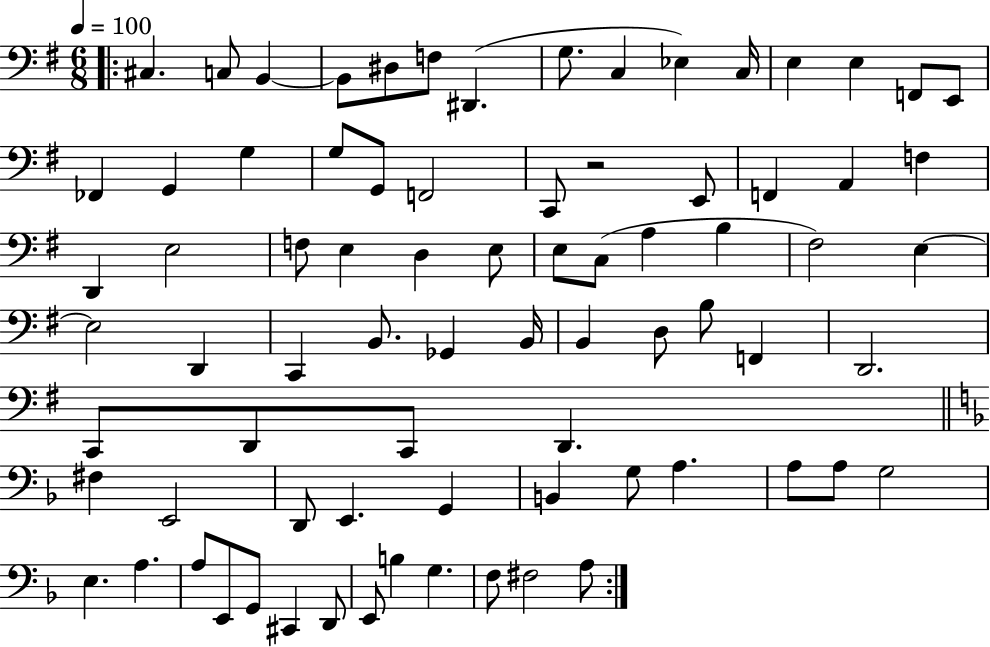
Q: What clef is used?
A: bass